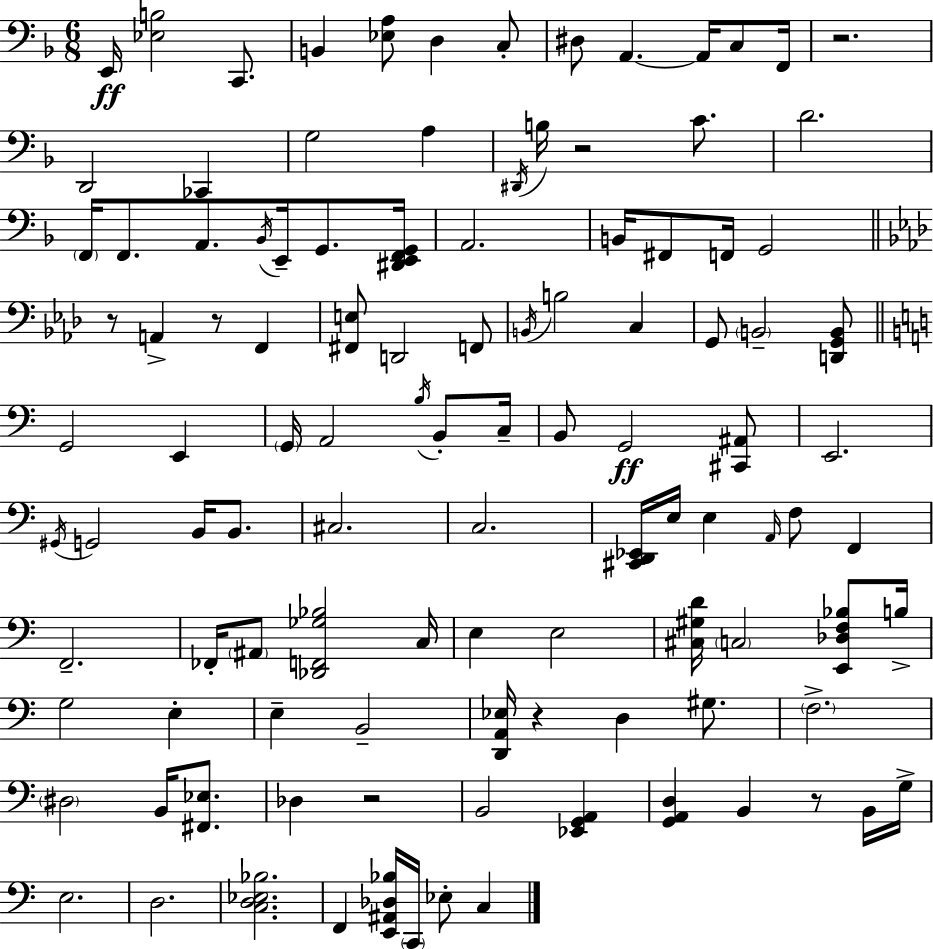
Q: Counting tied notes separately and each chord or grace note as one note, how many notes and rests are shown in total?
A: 110